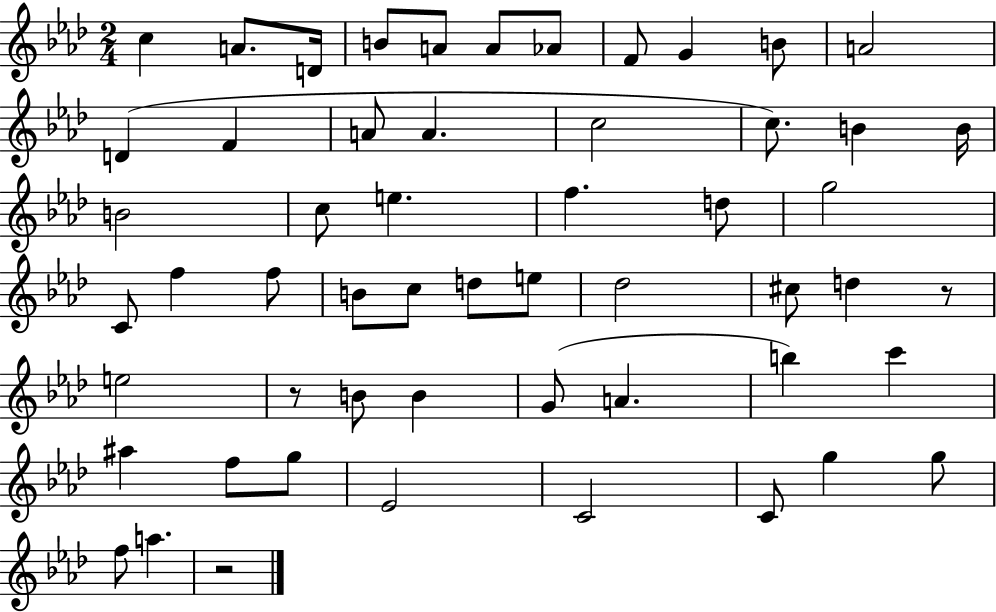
{
  \clef treble
  \numericTimeSignature
  \time 2/4
  \key aes \major
  c''4 a'8. d'16 | b'8 a'8 a'8 aes'8 | f'8 g'4 b'8 | a'2 | \break d'4( f'4 | a'8 a'4. | c''2 | c''8.) b'4 b'16 | \break b'2 | c''8 e''4. | f''4. d''8 | g''2 | \break c'8 f''4 f''8 | b'8 c''8 d''8 e''8 | des''2 | cis''8 d''4 r8 | \break e''2 | r8 b'8 b'4 | g'8( a'4. | b''4) c'''4 | \break ais''4 f''8 g''8 | ees'2 | c'2 | c'8 g''4 g''8 | \break f''8 a''4. | r2 | \bar "|."
}